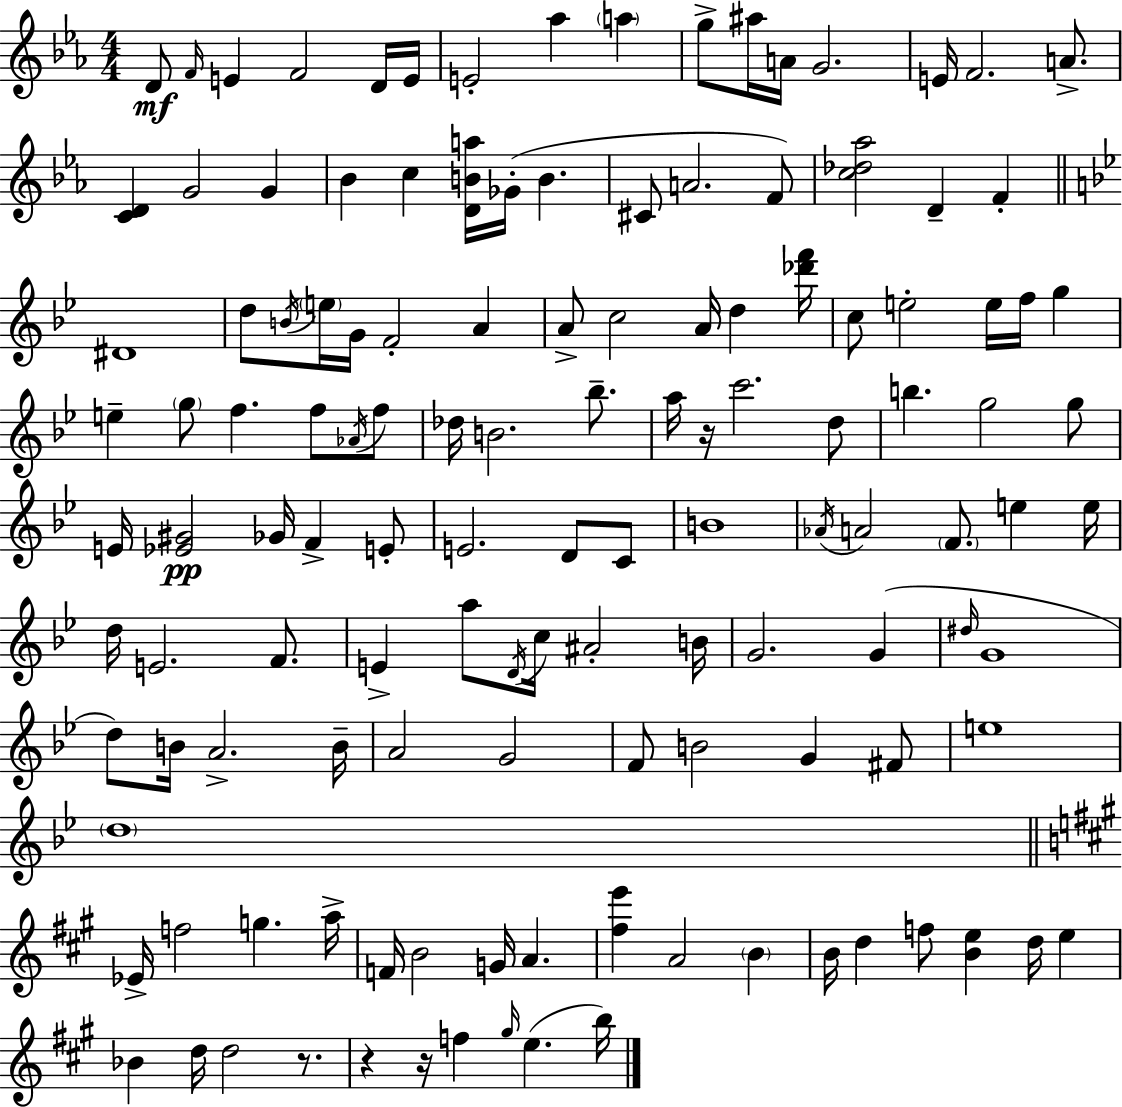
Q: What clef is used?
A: treble